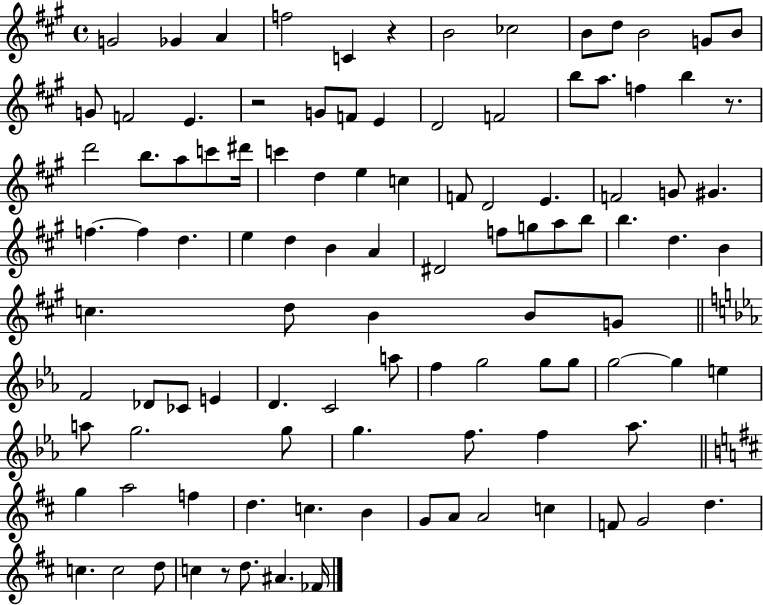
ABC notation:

X:1
T:
M:C
L:1/8
K:A
=G4 _G2 A2 | =f4 =C2 z2 | B4 _c4 | B d B4 =G B |
=G =F4 E3 | z4 =G =F E2 | D4 =F4 | b a3/2 =f2 b2 z3/2 |
d'4 b3/2 a =c' ^d'/2 | =c'2 d2 e2 =c2 | =F D4 E3 | =F4 =G ^G3 |
=f3- =f2 d3 | e2 d2 B2 A2 | ^D4 =f =g a b | b3 d3 B2 |
=c3 d B2 B =G ||
K:Eb
F4 _D _C =E2 | D3 C4 =a | f2 g4 g g | g4- g2 =e2 |
=a g6 g | g3 f3/2 f2 a3/2 ||
K:D
g2 a4 =f2 | d3 =c3 B2 | G A A4 =c2 | =F G4 d3 |
=c3 =c4 d | =c2 z d3/2 ^A3 _F/2 |]